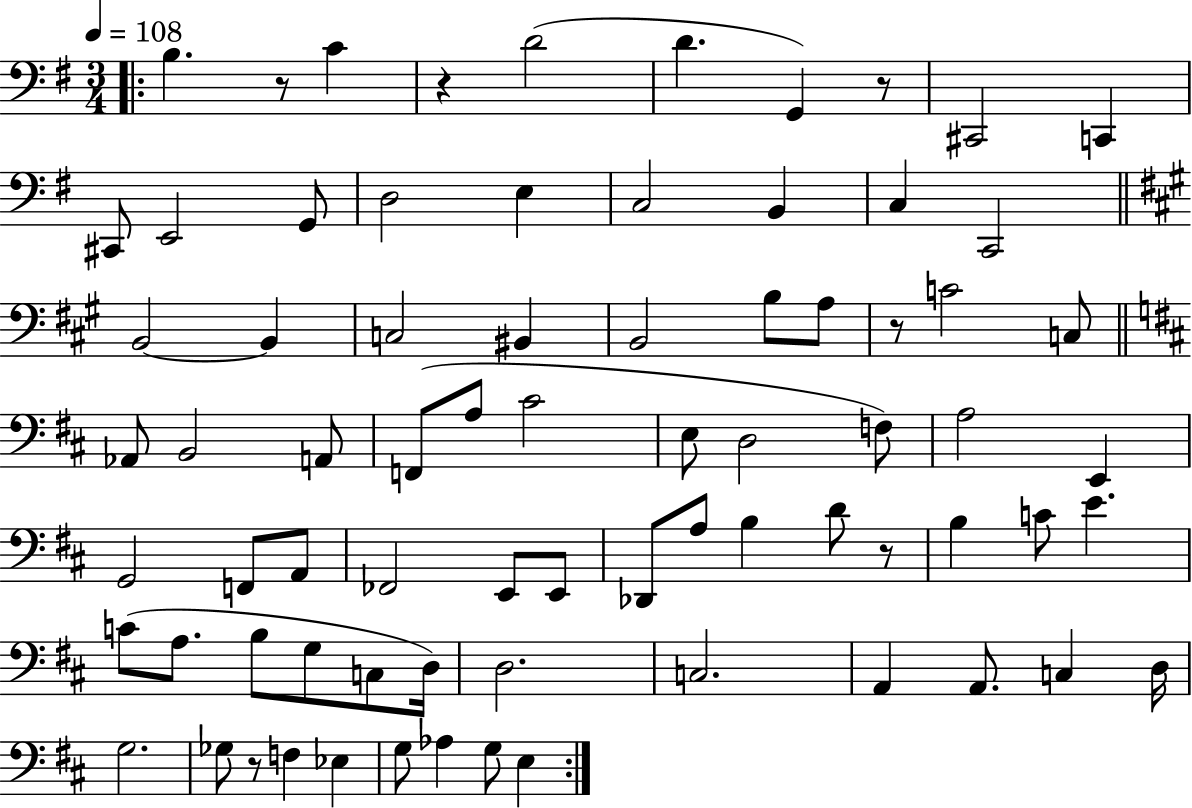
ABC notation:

X:1
T:
M:3/4
L:1/8
Q:1/4=108
K:G clef=bass
|: B,3 z C2 | z2 (D4 | D3 G,,2) z | ^C,,4 =C,,2 |
^C,, E,,4 G,, | D,4 E,2 | C,4 B,,2 | C,2 C,,4 ||
K:A clef=bass
B,,4- B,,2 | =C,4 ^B,,2 | B,,4 B, A, | z =C4 =C, ||
K:D clef=bass
_A,, B,,4 =A,, | (=F,, A, C4 | E, D,4 =F,) | A,4 E,,2 |
G,,4 =F,, A,, | _F,,4 E,, E,, | _D,, A, B,2 =D z | B,2 =C E3 |
(=C A,3/2 B, G, =C, D,/2) | D,6 | =C,6 | A,,2 A,,3/2 =C,2 D,/2 |
G,6 | _G, z =F,2 _E,2 | G, _A,2 G, E,2 :|